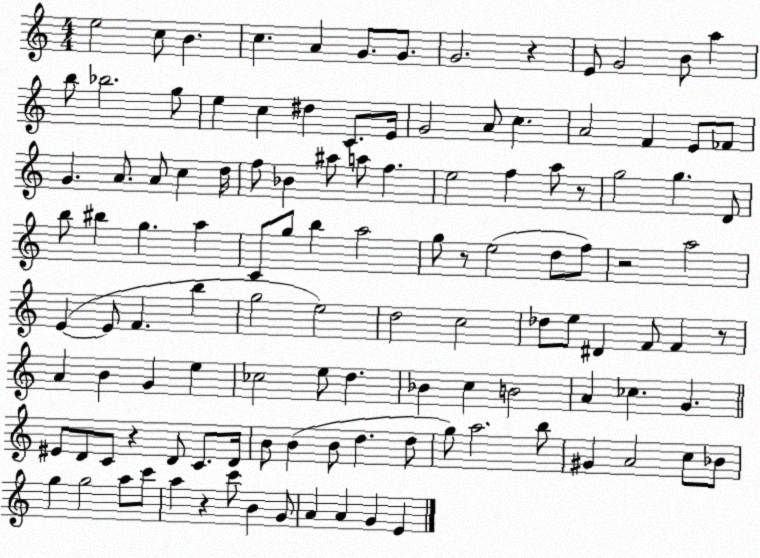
X:1
T:
M:4/4
L:1/8
K:C
e4 c B3 | c3 A2 G3/2 G3/2 | G6 z2 | E G4 B a2 |
b _b6 g | e2 c2 ^d2 C3/2 E/2 | G4 A c3 | A4 F2 E _F |
G3 A3/2 A c2 d/2 | f _B2 ^a =a f3 | e4 f2 a z | g4 g3 D |
b ^b2 g3 a2 | C g b2 a4 | g z (e4 d f) | z4 a4 |
(E2- E F3 b2 | g4 e4) | d4 c4 | _d e ^D2 F F2 z |
A2 B2 G2 e2 | _c4 e d3 | _B2 c2 =B4 | A2 _c3 G3 ||
K:C
^E D C z2 D C3/2 D/2 | B (B2 B d3 d | g) a6 b | ^G2 A4 c _B |
g2 g4 a c' | a2 z2 c' B2 G | A2 A2 G2 E2 |]